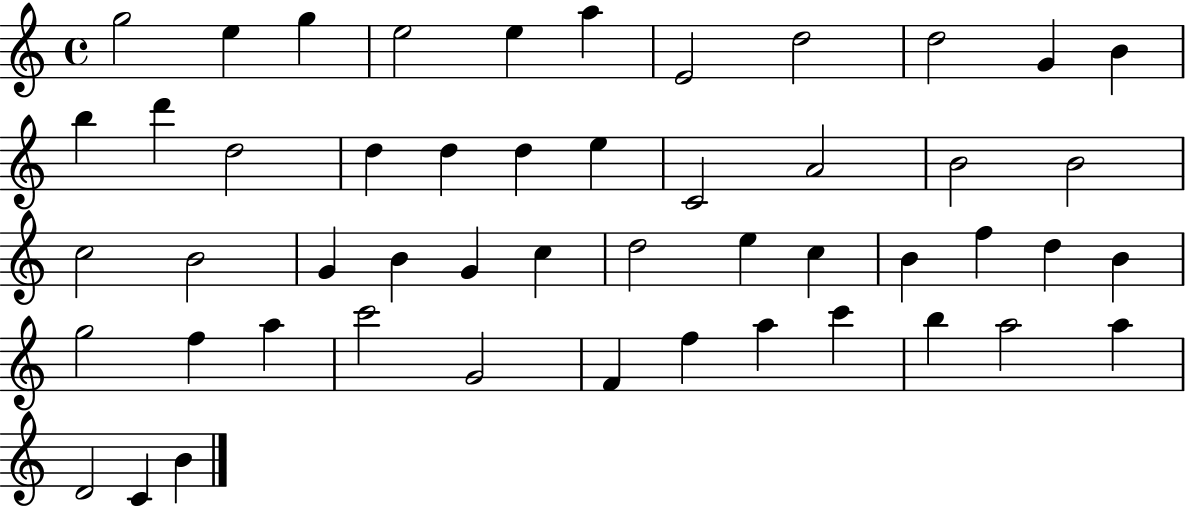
{
  \clef treble
  \time 4/4
  \defaultTimeSignature
  \key c \major
  g''2 e''4 g''4 | e''2 e''4 a''4 | e'2 d''2 | d''2 g'4 b'4 | \break b''4 d'''4 d''2 | d''4 d''4 d''4 e''4 | c'2 a'2 | b'2 b'2 | \break c''2 b'2 | g'4 b'4 g'4 c''4 | d''2 e''4 c''4 | b'4 f''4 d''4 b'4 | \break g''2 f''4 a''4 | c'''2 g'2 | f'4 f''4 a''4 c'''4 | b''4 a''2 a''4 | \break d'2 c'4 b'4 | \bar "|."
}